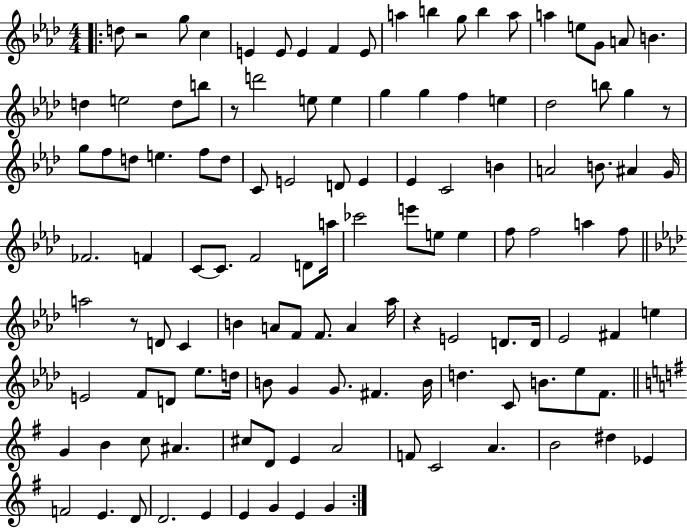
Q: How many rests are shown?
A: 5